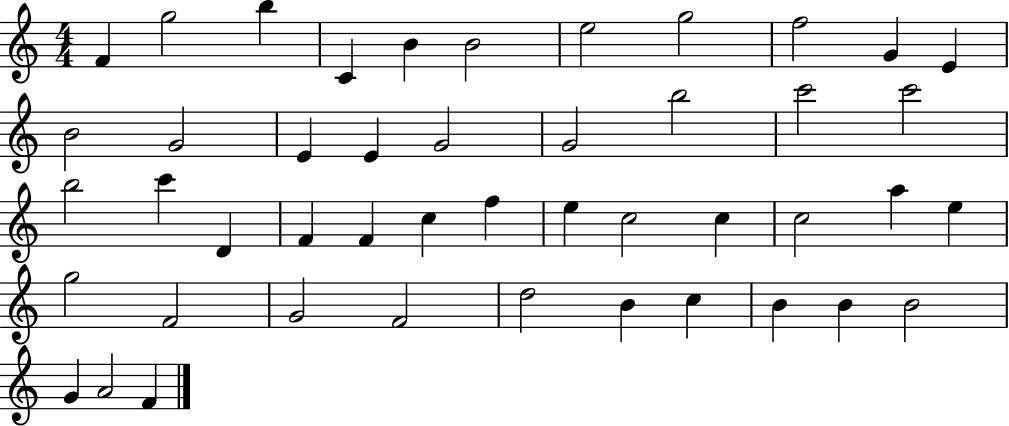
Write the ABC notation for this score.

X:1
T:
M:4/4
L:1/8
K:C
F2 g4 b2 | C2 B2 B4 | e4 g4 | f4 G2 E2 |
B4 G4 | E2 E2 G4 | G4 b4 | c'4 c'4 |
b4 c'2 D2 | F2 F2 c2 f2 | e2 c4 c2 | c4 a2 e2 |
g4 F4 | G4 F4 | d4 B2 c2 | B2 B2 B4 |
G2 A4 F2 |]